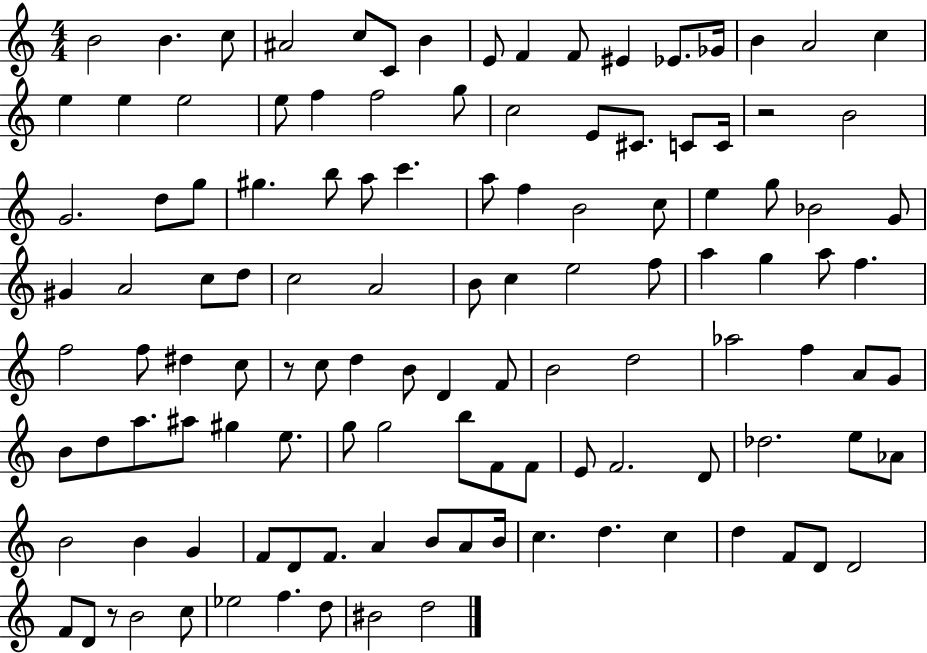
B4/h B4/q. C5/e A#4/h C5/e C4/e B4/q E4/e F4/q F4/e E#4/q Eb4/e. Gb4/s B4/q A4/h C5/q E5/q E5/q E5/h E5/e F5/q F5/h G5/e C5/h E4/e C#4/e. C4/e C4/s R/h B4/h G4/h. D5/e G5/e G#5/q. B5/e A5/e C6/q. A5/e F5/q B4/h C5/e E5/q G5/e Bb4/h G4/e G#4/q A4/h C5/e D5/e C5/h A4/h B4/e C5/q E5/h F5/e A5/q G5/q A5/e F5/q. F5/h F5/e D#5/q C5/e R/e C5/e D5/q B4/e D4/q F4/e B4/h D5/h Ab5/h F5/q A4/e G4/e B4/e D5/e A5/e. A#5/e G#5/q E5/e. G5/e G5/h B5/e F4/e F4/e E4/e F4/h. D4/e Db5/h. E5/e Ab4/e B4/h B4/q G4/q F4/e D4/e F4/e. A4/q B4/e A4/e B4/s C5/q. D5/q. C5/q D5/q F4/e D4/e D4/h F4/e D4/e R/e B4/h C5/e Eb5/h F5/q. D5/e B#4/h D5/h